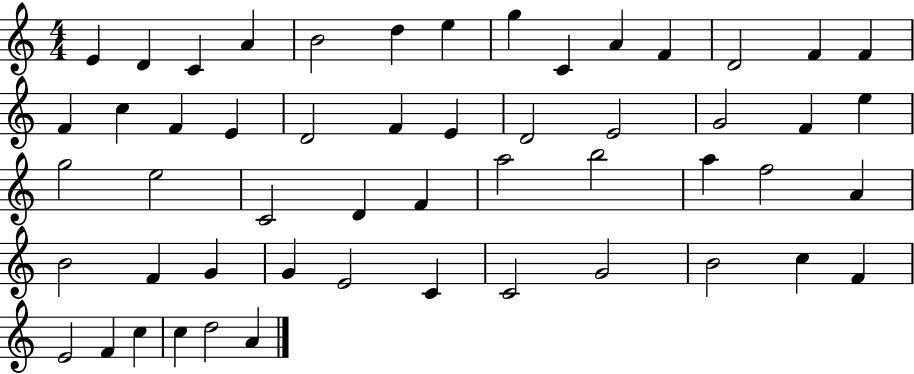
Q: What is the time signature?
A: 4/4